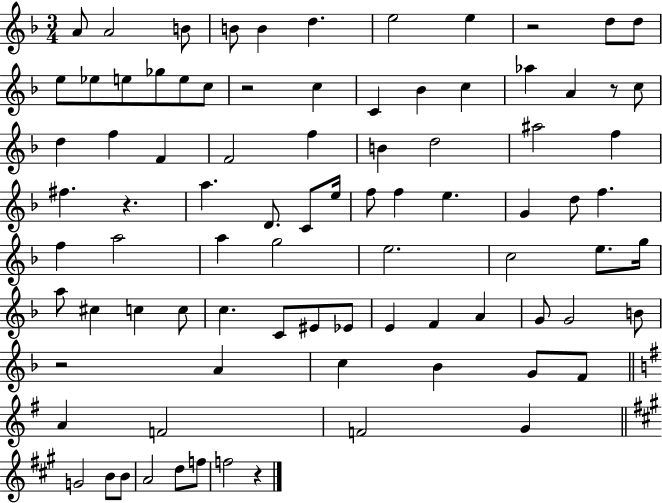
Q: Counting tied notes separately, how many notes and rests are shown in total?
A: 87